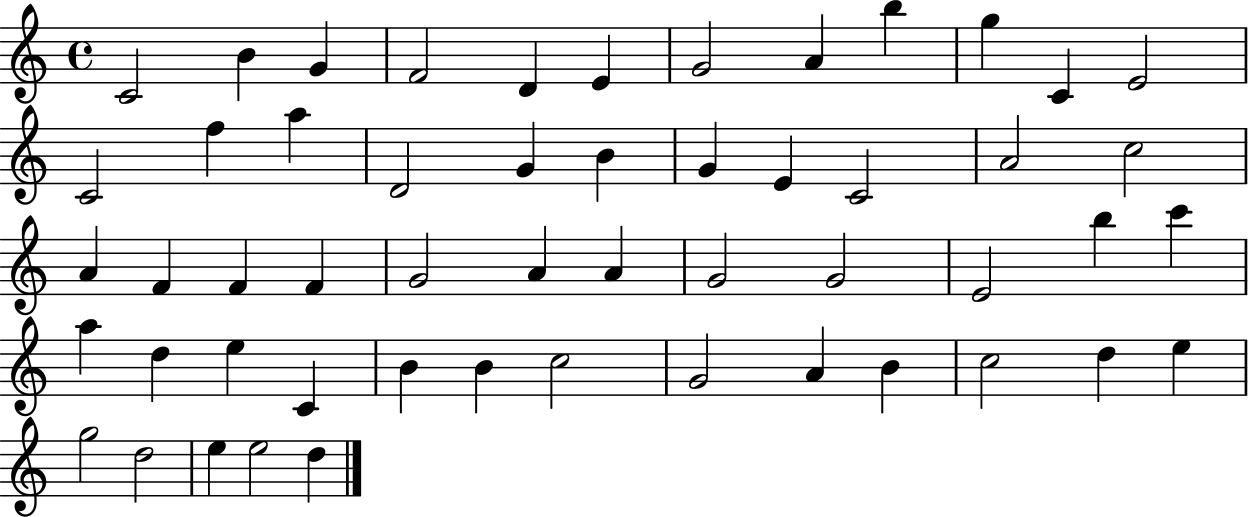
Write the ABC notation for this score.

X:1
T:
M:C
L:1/8
K:C
C4 B2 G2 | F4 D2 E2 | G4 A2 b2 | g2 C2 E4 |
C4 f2 a2 | D4 G2 B2 | G2 E2 C4 | A4 c4 |
A2 F2 F2 F2 | G4 A2 A2 | G4 G4 | E4 b2 c'2 |
a2 d2 e2 C2 | B2 B2 c4 | G4 A2 B2 | c4 d2 e2 |
g4 d4 | e2 e4 d2 |]